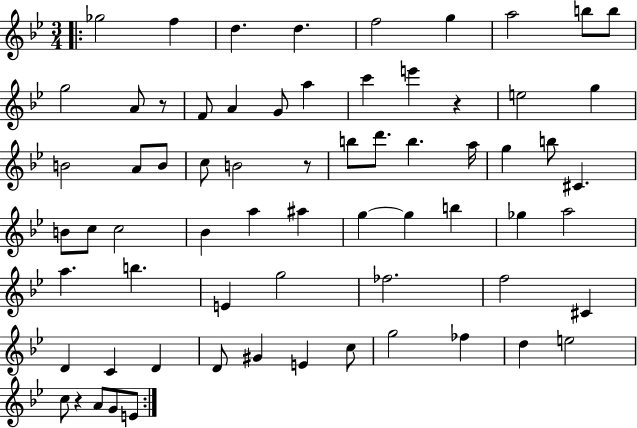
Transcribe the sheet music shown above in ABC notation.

X:1
T:
M:3/4
L:1/8
K:Bb
|: _g4 f2 | d3 d3 | f4 g2 | a4 =b =b |
g4 A z | F A2 G a2 | c'2 =e'2 z2 | =e4 g2 |
=B4 A =B | c =B4 z | =b d'3/2 =b3 a/2 | g2 =b ^C3 |
=B c c4 | B2 a2 ^a2 | g2- g2 =b2 | _g2 a4 |
a3 =b3 | =E2 g4 | _f6 | f4 ^C2 |
D2 C2 D2 | D ^G2 =E2 c | g4 _f2 | d2 =e4 |
c z2 A G =E :|